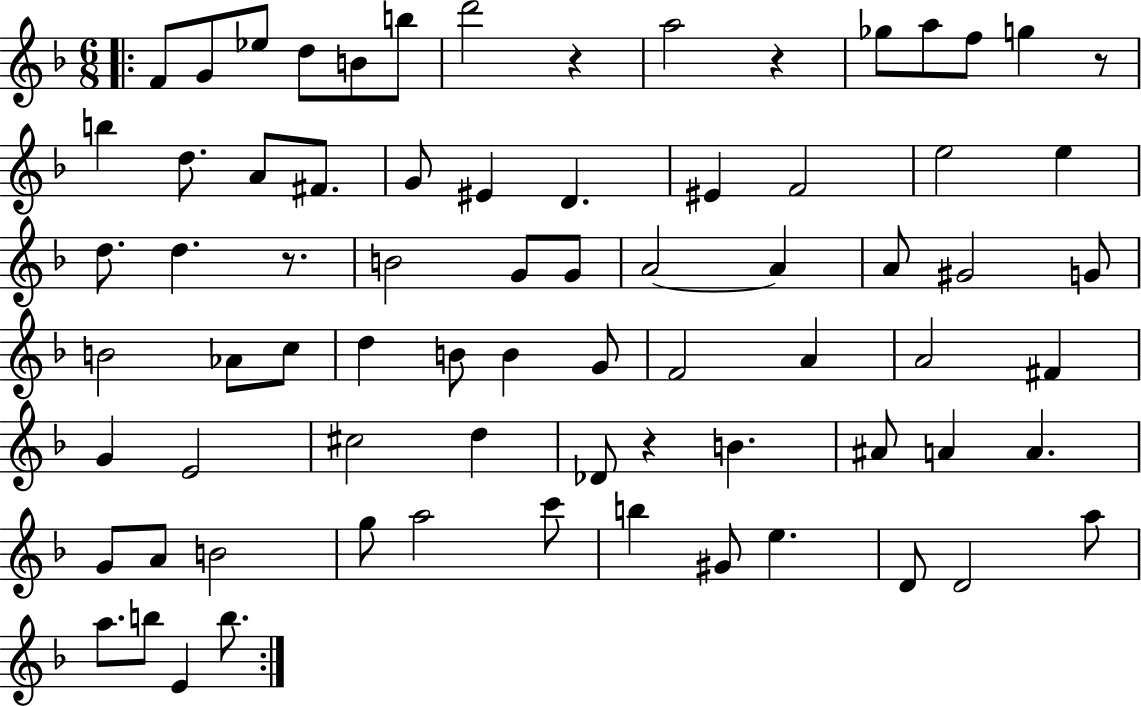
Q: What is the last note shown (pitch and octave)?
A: B5